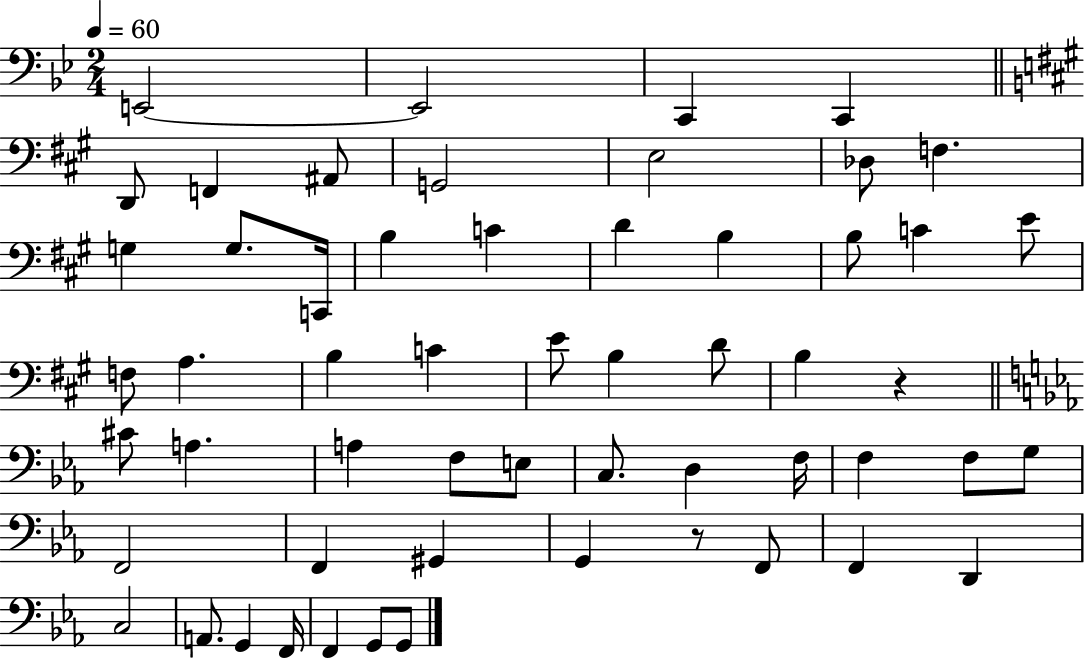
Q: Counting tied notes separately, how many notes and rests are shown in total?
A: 56